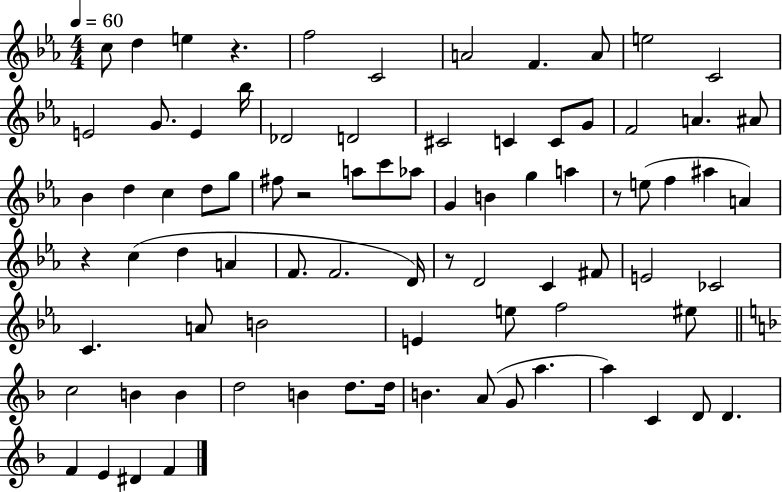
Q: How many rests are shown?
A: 5